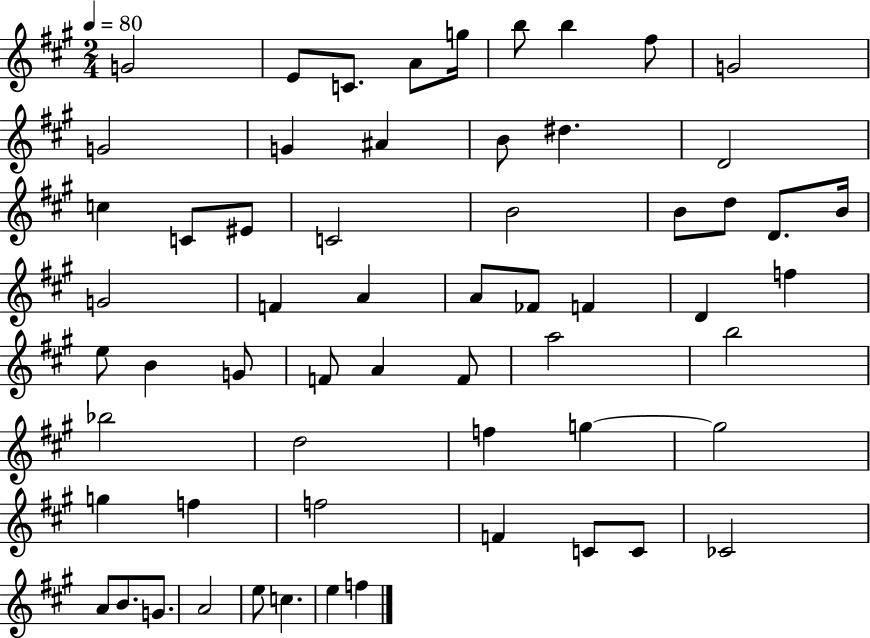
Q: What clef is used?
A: treble